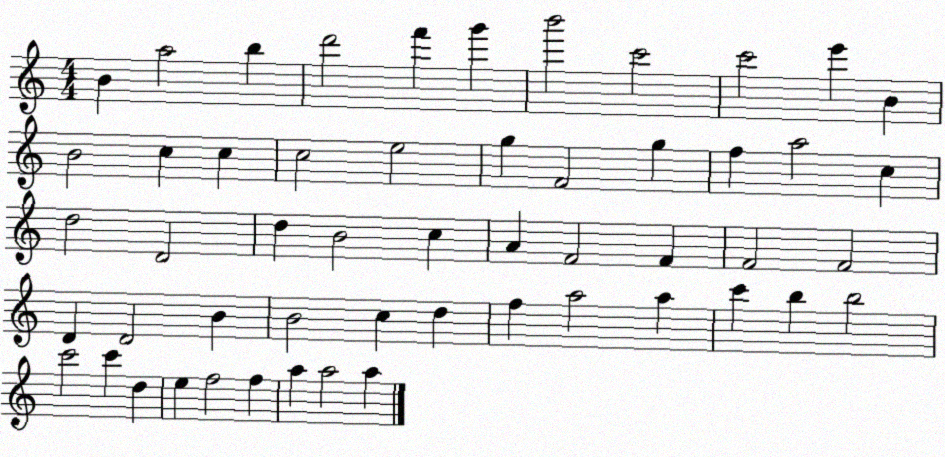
X:1
T:
M:4/4
L:1/8
K:C
B2 a4 b2 | d'4 f'2 g'2 | b'4 c'4 | c'4 e'2 B2 |
B4 c2 c2 | c4 e4 | g2 F4 g2 | f2 a4 c2 |
d4 D4 | d2 B4 c2 | A2 F4 F2 | F4 F4 |
D2 D4 B2 | B4 c2 d2 | f2 a4 a2 | c'2 b2 b4 |
c'4 c'2 d2 | e2 f4 f2 | a2 a4 a2 |]